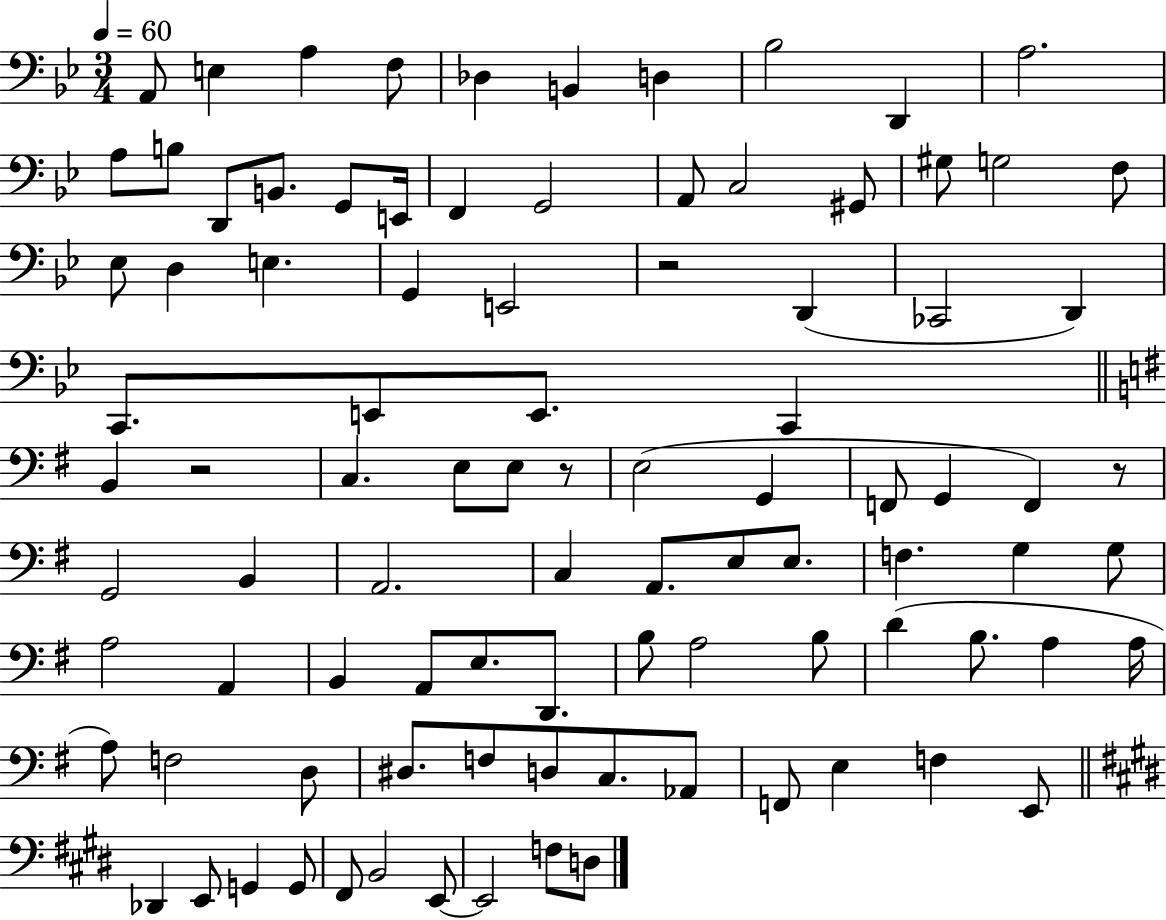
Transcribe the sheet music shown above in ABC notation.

X:1
T:
M:3/4
L:1/8
Q:1/4=60
K:Bb clef=bass
A,, =E,2 A,2 F, | _D,2 =B,,2 =D,2 | B,4 D,,2 | A,6 |
A, =B, D,, =B,,3/2 G,, =E,,/2 | F,,2 G,,4 | A,, C,4 ^G,, | ^G, =G,4 F, |
E, D,2 =E,3 | G,,2 =E,,4 | z4 (D,,2 | _C,,4 D,,2) |
C,,3/2 =E,, =E,,3/2 C,,2 ||
K:Em clef=bass
B,,2 z4 | C,3 E, E, z | (E,4 G,,2 | =F,, G,,2 =F,,2) z |
G,,4 B,,2 | A,,6 | C,2 A,,3/2 E, E,3/2 | =F,3 G,2 G, |
A,4 A,,2 | B,,2 A,, E,3/2 D,,3/2 | B, A,4 B, | (D2 B,3/2 A,2 A,/2 |
A,) =F,4 D, | ^D,3/2 =F, =D, C,3/2 _A,, | =F,, E,2 =F,2 E,, ||
K:E clef=bass
_D,,2 E,, =G,,2 =G,, | F,, B,,4 E,,- | E,,4 =F, =D, |]